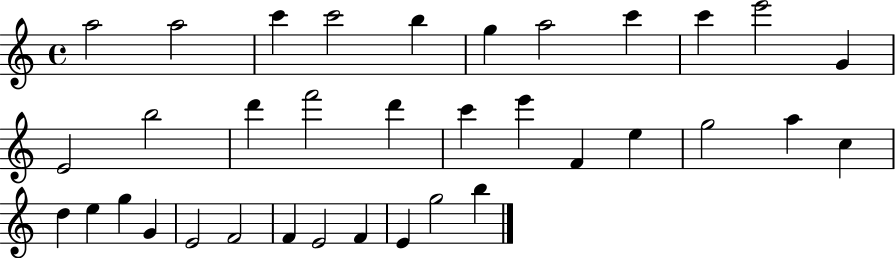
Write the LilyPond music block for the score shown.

{
  \clef treble
  \time 4/4
  \defaultTimeSignature
  \key c \major
  a''2 a''2 | c'''4 c'''2 b''4 | g''4 a''2 c'''4 | c'''4 e'''2 g'4 | \break e'2 b''2 | d'''4 f'''2 d'''4 | c'''4 e'''4 f'4 e''4 | g''2 a''4 c''4 | \break d''4 e''4 g''4 g'4 | e'2 f'2 | f'4 e'2 f'4 | e'4 g''2 b''4 | \break \bar "|."
}